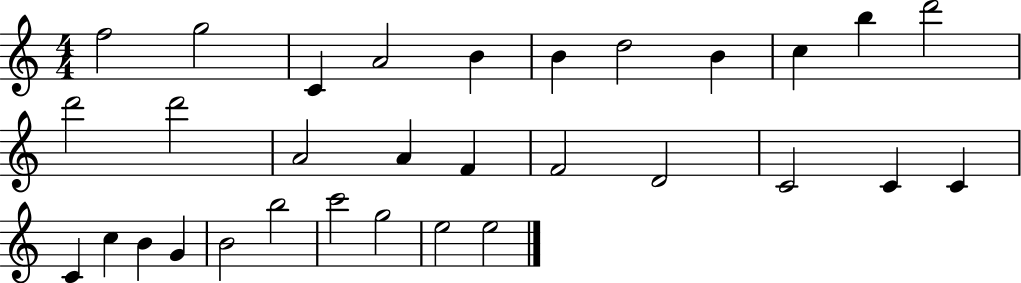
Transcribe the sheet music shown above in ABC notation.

X:1
T:
M:4/4
L:1/8
K:C
f4 g4 | C2 A4 B2 | B2 d4 B2 | c2 b2 d'4 |
d'4 d'4 | A4 A2 F2 | F4 D4 | C4 C2 C2 |
C2 c2 B2 G2 | B4 b4 | c'4 g4 | e4 e4 |]